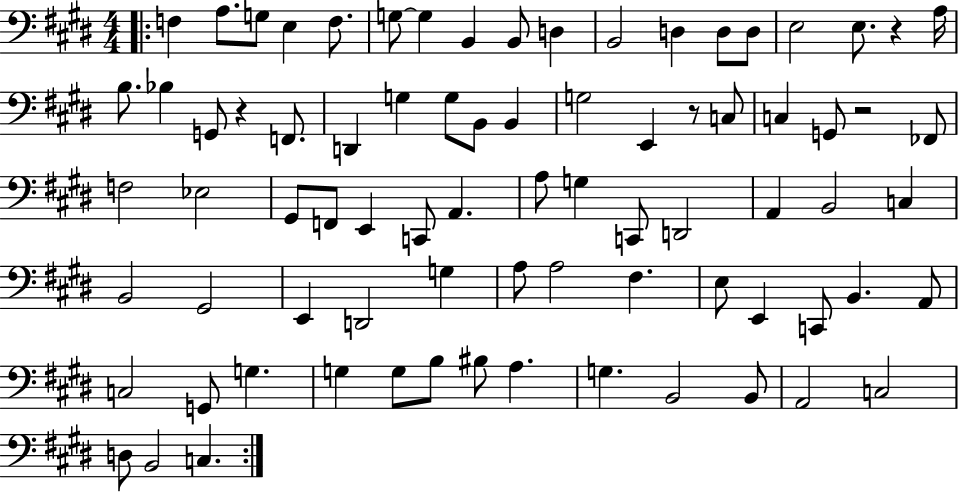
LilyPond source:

{
  \clef bass
  \numericTimeSignature
  \time 4/4
  \key e \major
  \repeat volta 2 { \bar ".|:" f4 a8. g8 e4 f8. | g8~ g4 b,4 b,8 d4 | b,2 d4 d8 d8 | e2 e8. r4 a16 | \break b8. bes4 g,8 r4 f,8. | d,4 g4 g8 b,8 b,4 | g2 e,4 r8 c8 | c4 g,8 r2 fes,8 | \break f2 ees2 | gis,8 f,8 e,4 c,8 a,4. | a8 g4 c,8 d,2 | a,4 b,2 c4 | \break b,2 gis,2 | e,4 d,2 g4 | a8 a2 fis4. | e8 e,4 c,8 b,4. a,8 | \break c2 g,8 g4. | g4 g8 b8 bis8 a4. | g4. b,2 b,8 | a,2 c2 | \break d8 b,2 c4. | }
}